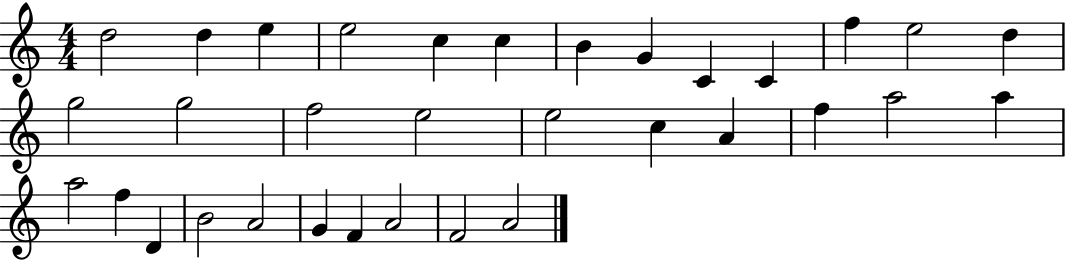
D5/h D5/q E5/q E5/h C5/q C5/q B4/q G4/q C4/q C4/q F5/q E5/h D5/q G5/h G5/h F5/h E5/h E5/h C5/q A4/q F5/q A5/h A5/q A5/h F5/q D4/q B4/h A4/h G4/q F4/q A4/h F4/h A4/h